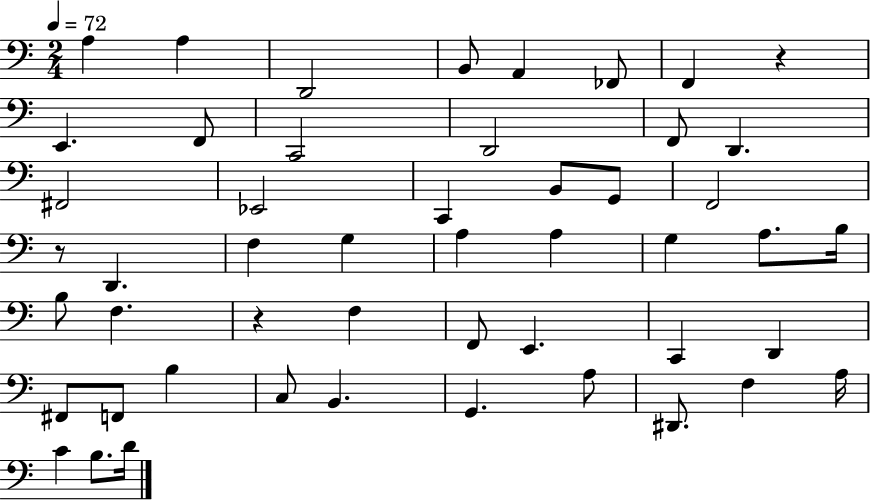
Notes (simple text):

A3/q A3/q D2/h B2/e A2/q Fb2/e F2/q R/q E2/q. F2/e C2/h D2/h F2/e D2/q. F#2/h Eb2/h C2/q B2/e G2/e F2/h R/e D2/q. F3/q G3/q A3/q A3/q G3/q A3/e. B3/s B3/e F3/q. R/q F3/q F2/e E2/q. C2/q D2/q F#2/e F2/e B3/q C3/e B2/q. G2/q. A3/e D#2/e. F3/q A3/s C4/q B3/e. D4/s